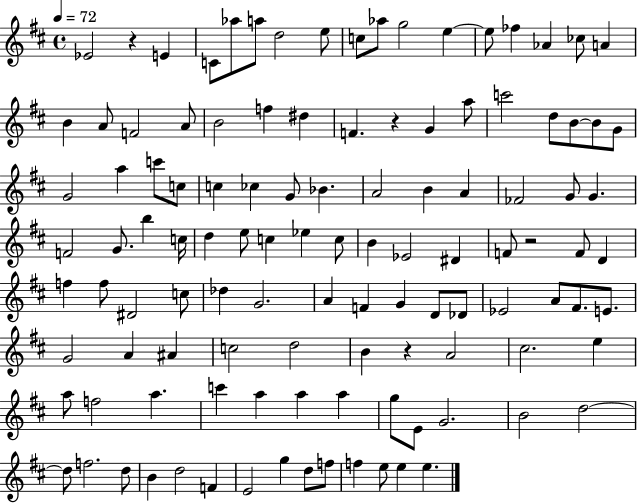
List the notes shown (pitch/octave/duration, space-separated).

Eb4/h R/q E4/q C4/e Ab5/e A5/e D5/h E5/e C5/e Ab5/e G5/h E5/q E5/e Fb5/q Ab4/q Cb5/e A4/q B4/q A4/e F4/h A4/e B4/h F5/q D#5/q F4/q. R/q G4/q A5/e C6/h D5/e B4/e B4/e G4/e G4/h A5/q C6/e C5/e C5/q Cb5/q G4/e Bb4/q. A4/h B4/q A4/q Fb4/h G4/e G4/q. F4/h G4/e. B5/q C5/s D5/q E5/e C5/q Eb5/q C5/e B4/q Eb4/h D#4/q F4/e R/h F4/e D4/q F5/q F5/e D#4/h C5/e Db5/q G4/h. A4/q F4/q G4/q D4/e Db4/e Eb4/h A4/e F#4/e. E4/e. G4/h A4/q A#4/q C5/h D5/h B4/q R/q A4/h C#5/h. E5/q A5/e F5/h A5/q. C6/q A5/q A5/q A5/q G5/e E4/e G4/h. B4/h D5/h D5/e F5/h. D5/e B4/q D5/h F4/q E4/h G5/q D5/e F5/e F5/q E5/e E5/q E5/q.